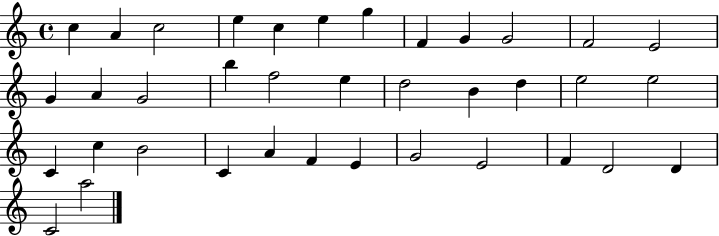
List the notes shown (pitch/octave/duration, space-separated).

C5/q A4/q C5/h E5/q C5/q E5/q G5/q F4/q G4/q G4/h F4/h E4/h G4/q A4/q G4/h B5/q F5/h E5/q D5/h B4/q D5/q E5/h E5/h C4/q C5/q B4/h C4/q A4/q F4/q E4/q G4/h E4/h F4/q D4/h D4/q C4/h A5/h